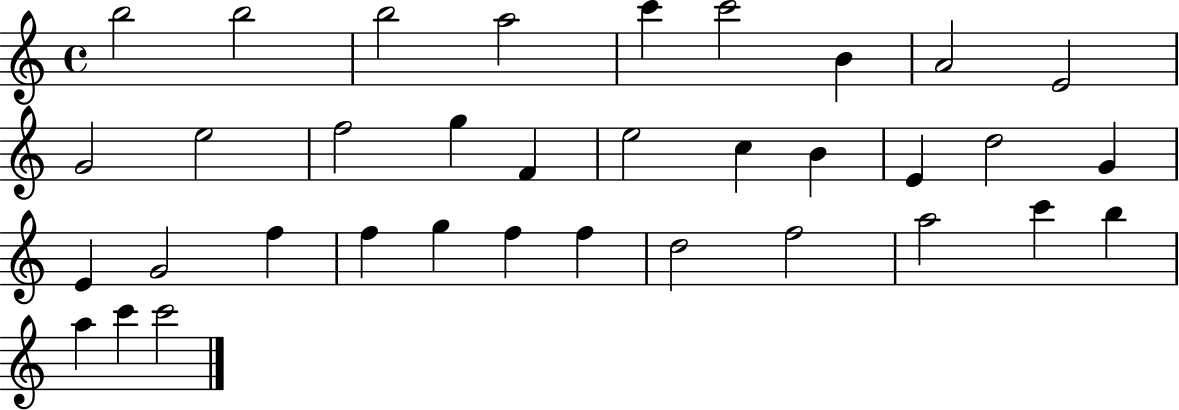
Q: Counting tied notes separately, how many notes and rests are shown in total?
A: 35